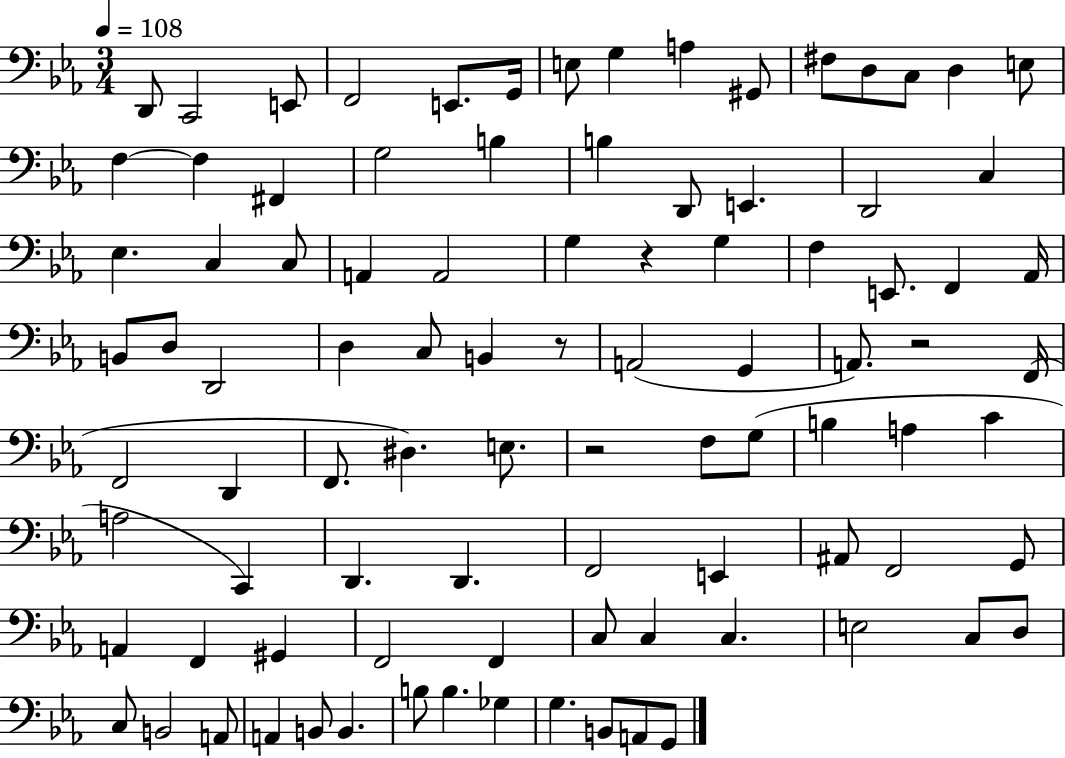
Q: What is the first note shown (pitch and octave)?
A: D2